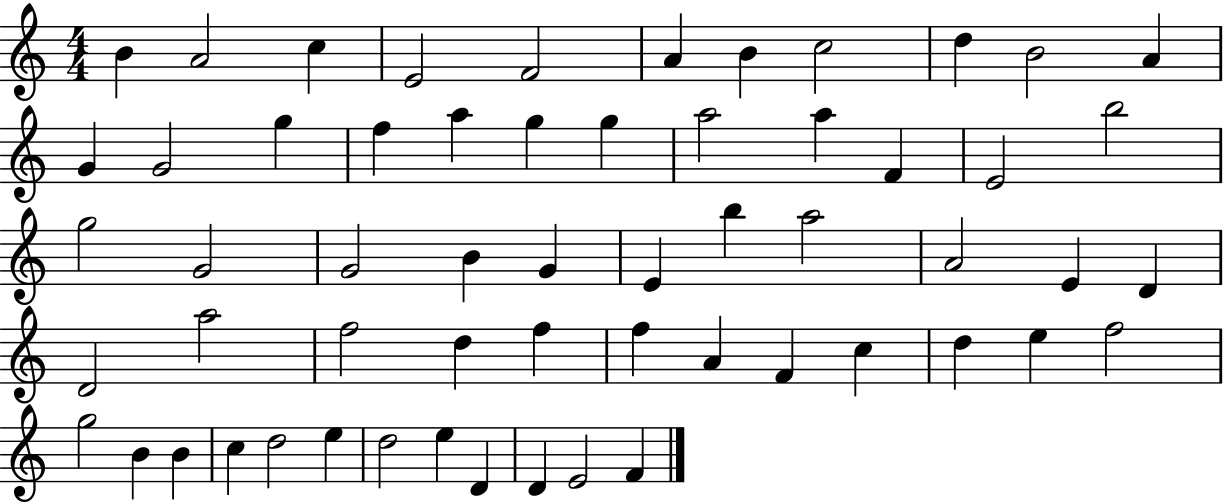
B4/q A4/h C5/q E4/h F4/h A4/q B4/q C5/h D5/q B4/h A4/q G4/q G4/h G5/q F5/q A5/q G5/q G5/q A5/h A5/q F4/q E4/h B5/h G5/h G4/h G4/h B4/q G4/q E4/q B5/q A5/h A4/h E4/q D4/q D4/h A5/h F5/h D5/q F5/q F5/q A4/q F4/q C5/q D5/q E5/q F5/h G5/h B4/q B4/q C5/q D5/h E5/q D5/h E5/q D4/q D4/q E4/h F4/q